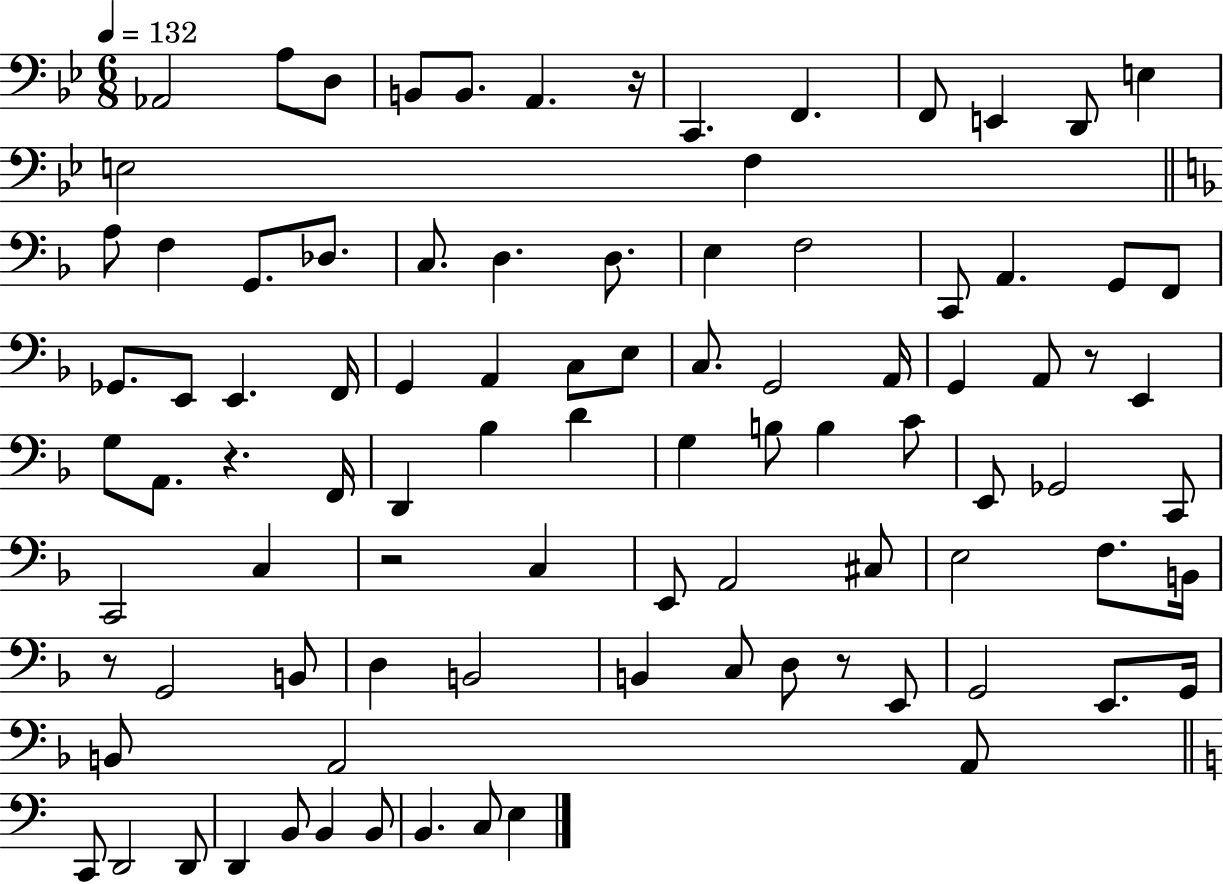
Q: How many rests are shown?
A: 6